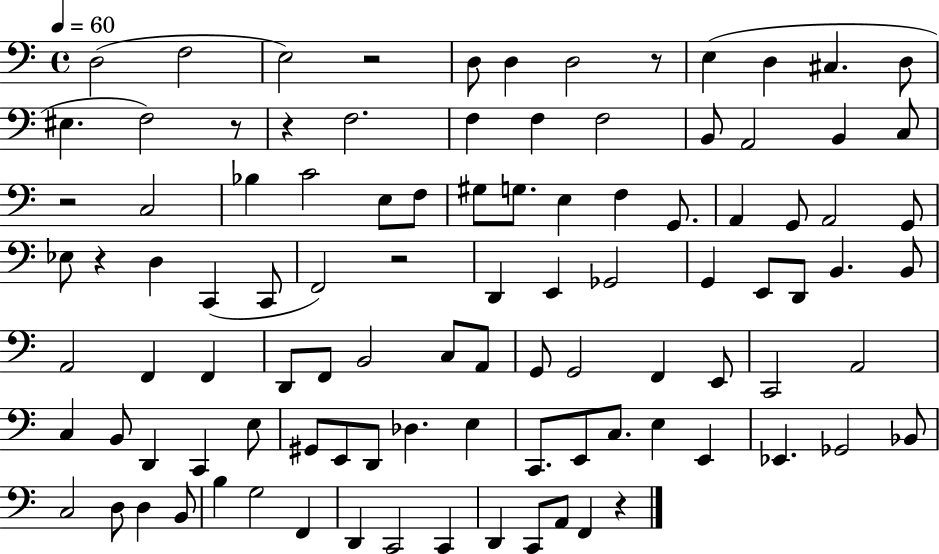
D3/h F3/h E3/h R/h D3/e D3/q D3/h R/e E3/q D3/q C#3/q. D3/e E#3/q. F3/h R/e R/q F3/h. F3/q F3/q F3/h B2/e A2/h B2/q C3/e R/h C3/h Bb3/q C4/h E3/e F3/e G#3/e G3/e. E3/q F3/q G2/e. A2/q G2/e A2/h G2/e Eb3/e R/q D3/q C2/q C2/e F2/h R/h D2/q E2/q Gb2/h G2/q E2/e D2/e B2/q. B2/e A2/h F2/q F2/q D2/e F2/e B2/h C3/e A2/e G2/e G2/h F2/q E2/e C2/h A2/h C3/q B2/e D2/q C2/q E3/e G#2/e E2/e D2/e Db3/q. E3/q C2/e. E2/e C3/e. E3/q E2/q Eb2/q. Gb2/h Bb2/e C3/h D3/e D3/q B2/e B3/q G3/h F2/q D2/q C2/h C2/q D2/q C2/e A2/e F2/q R/q